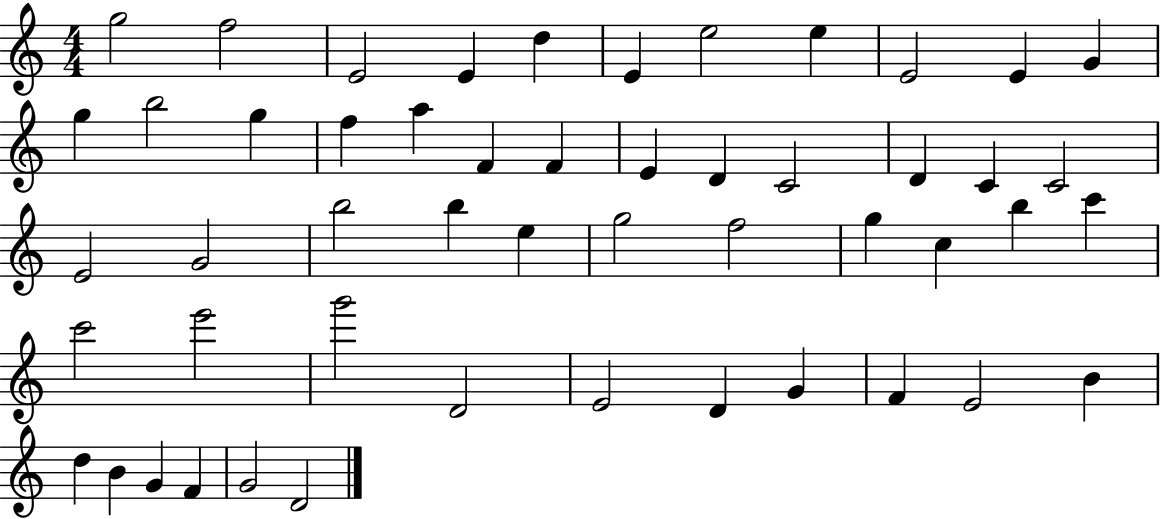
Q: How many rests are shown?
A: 0